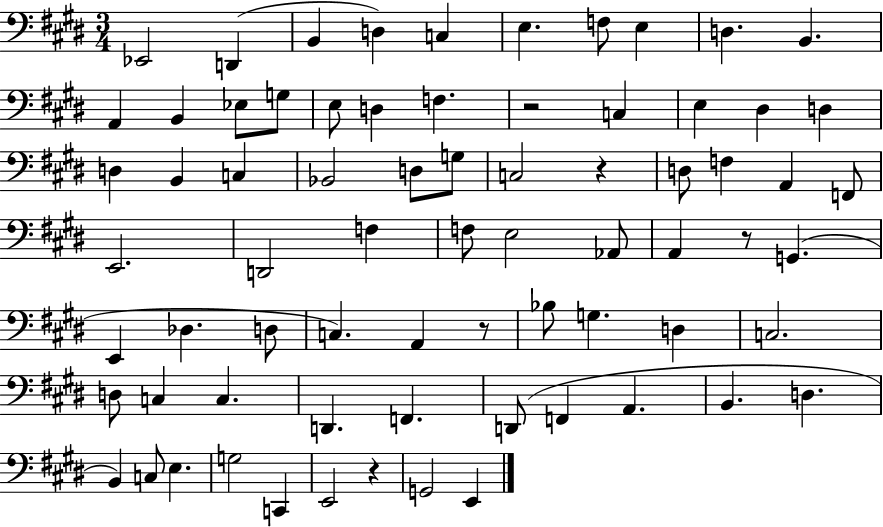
X:1
T:
M:3/4
L:1/8
K:E clef=bass
_E,,4 (=D,,2 | B,,2 =D,2) =C,2 | E,3 =F, E,2 | =D,3 B,,3 |
A,,2 B,,2 _E, =G, | E, =D,2 =F,3 | z4 =C,2 | E,2 D,2 =D,2 |
=D,2 B,,2 =C,2 | _B,,4 =D, =G, | =C,4 z2 | =D, =F,2 A,,2 =F,, |
E,,6 | =D,,4 =F,2 | =F, E,4 _A,, | A,,2 z (=G,,3 |
E,,2 _D,3 =D, | =C,3) A,,2 z | _B, =G,3 =D,2 | =C,6 |
=D, =C,2 =C,3 | =D,,3 =F,,3 | (=D,, =F,,2 A,,3 | B,,3 =D,3 |
B,,2) =C, E,3 | =G,4 =C,,2 | E,,4 z2 | =G,,4 E,,2 |]